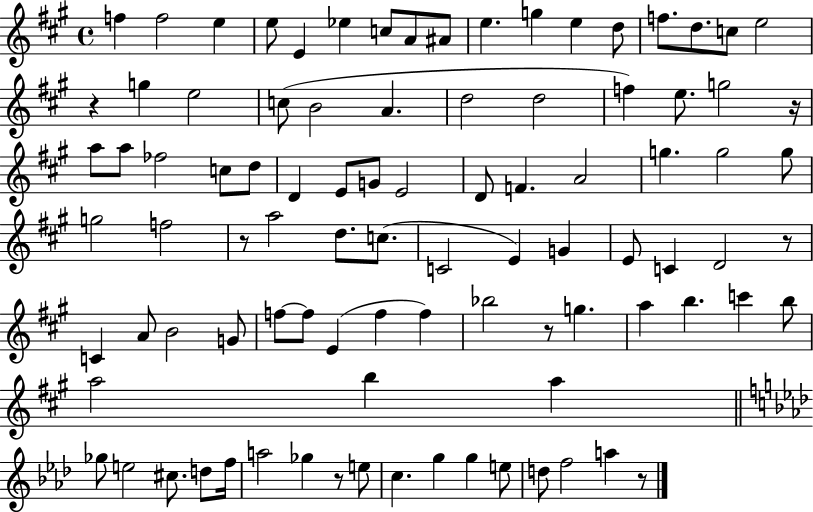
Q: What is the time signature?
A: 4/4